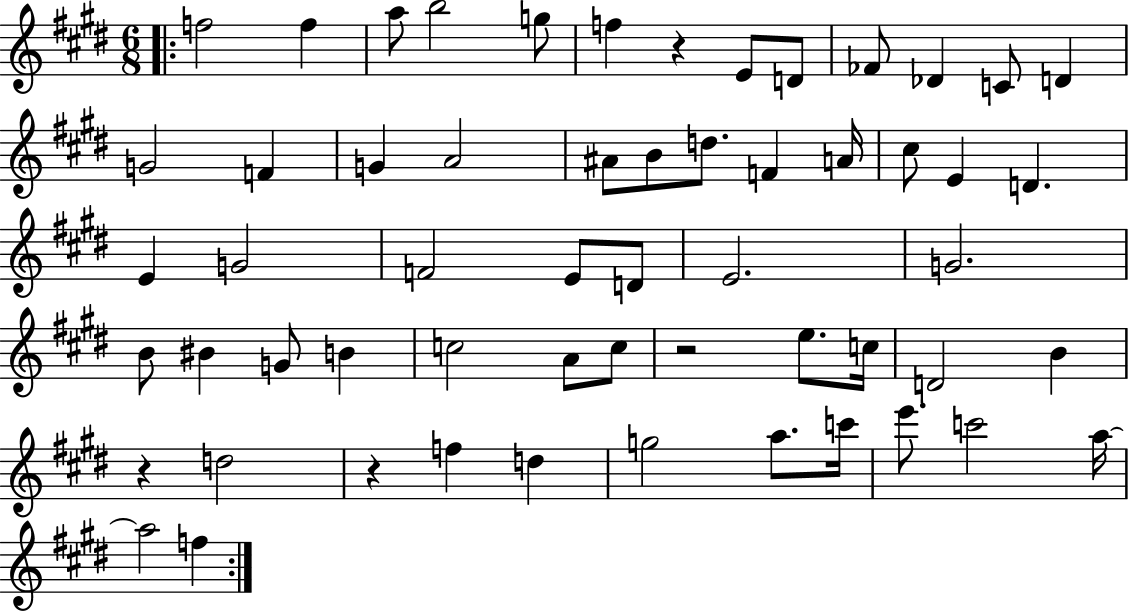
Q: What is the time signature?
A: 6/8